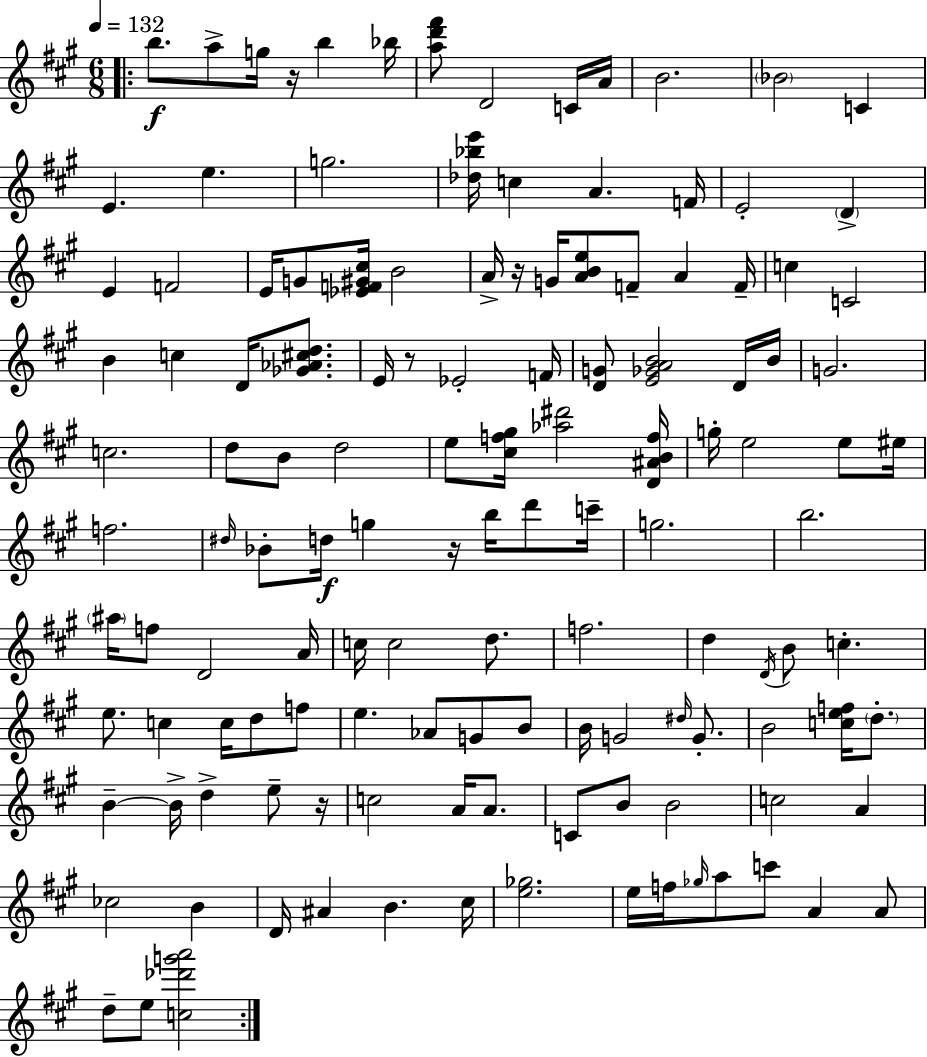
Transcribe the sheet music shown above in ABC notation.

X:1
T:
M:6/8
L:1/8
Q:1/4=132
K:A
|: !f!b3/2 !accent!a =g/2 z/2 b2 _b/2 | [ad'f'] D4 =C/2 A/2 | B6 | _B4 =C2 |
E3 e3 | =g6 | [_d_be']/2 =c2 A3 =F/2 | .E4 !accent!D2 |
E2 =F4 | E/2 =G [_E=F^Gc]/2 B4 | !accent!A/2 z/2 =G/2 [ABe] !tenuto!=F A2 !tenuto!=F/2 | =c2 =C4 |
B2 =c2 D/2 [_G_A^cd]3/2 | E/2 z ._E4 =F/2 | [D=G] [E_GAB]4 D/2 B/2 | =G6 |
=c6 | d B d4 | e [c=fg]/2 [_a^d']4 [=D^AB=f]/2 | .=g/2 e4 e ^e/2 |
=f6 | {^d/2} ._B !f!=d/2 =g2 z/2 =b/2 =d' !tenuto!=c'/2 | =g6 | b6 |
^a/2 =f D4 =A/2 | =c/2 =c4 d3/2 | =f6 | d2 {/D/2} B .=c3 |
e3/2 =c2 =c/2 d =f | e3 _A =G B | B/2 =G4 {^d/2} .=G3/2 | B4 [=ce=f]/2 .d3/2 |
!tenuto!B2- !accent!B/2 !accent!d2 !tenuto!e z/2 | =c4 A/2 A3/2 | =C B B4 | =c4 A2 |
_c4 B2 | D/2 ^A2 B3 c/2 | [e_g]6 | e/2 =f/2 {_g/2} a =c' A2 A |
!tenuto!d e [=c_d'=g'a']4 :|